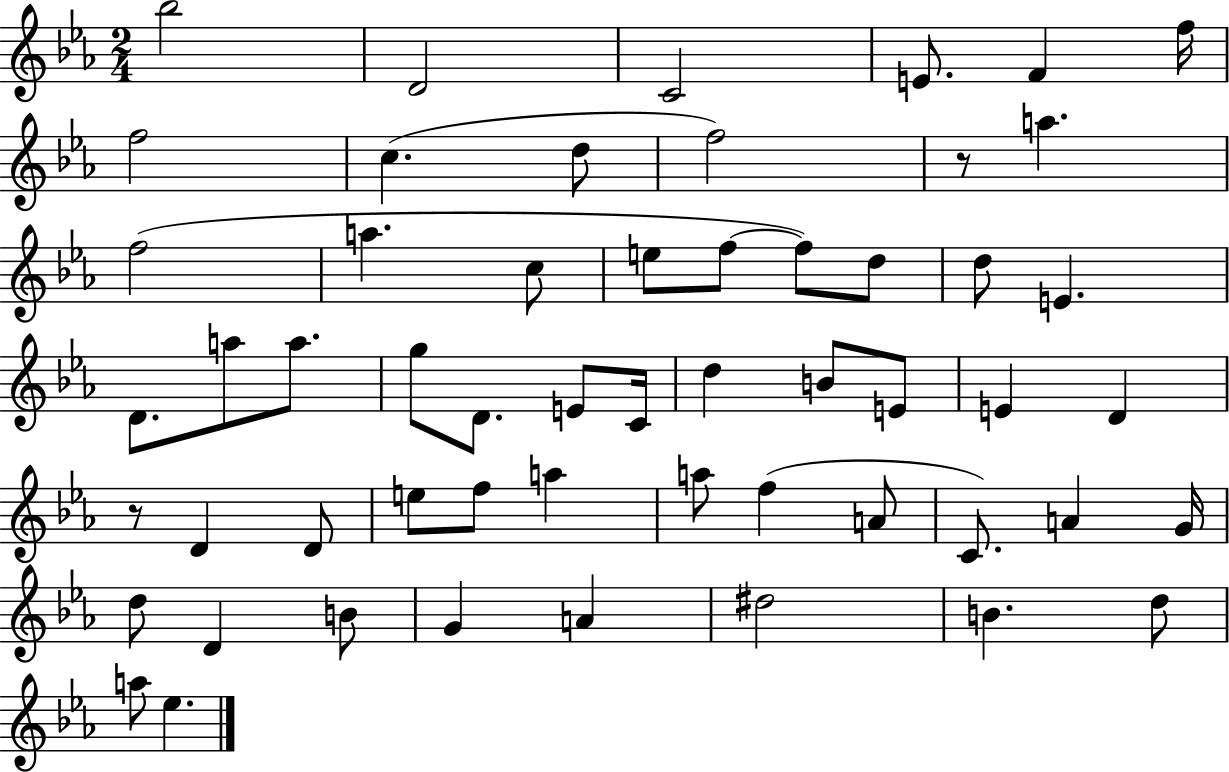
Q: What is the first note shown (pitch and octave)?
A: Bb5